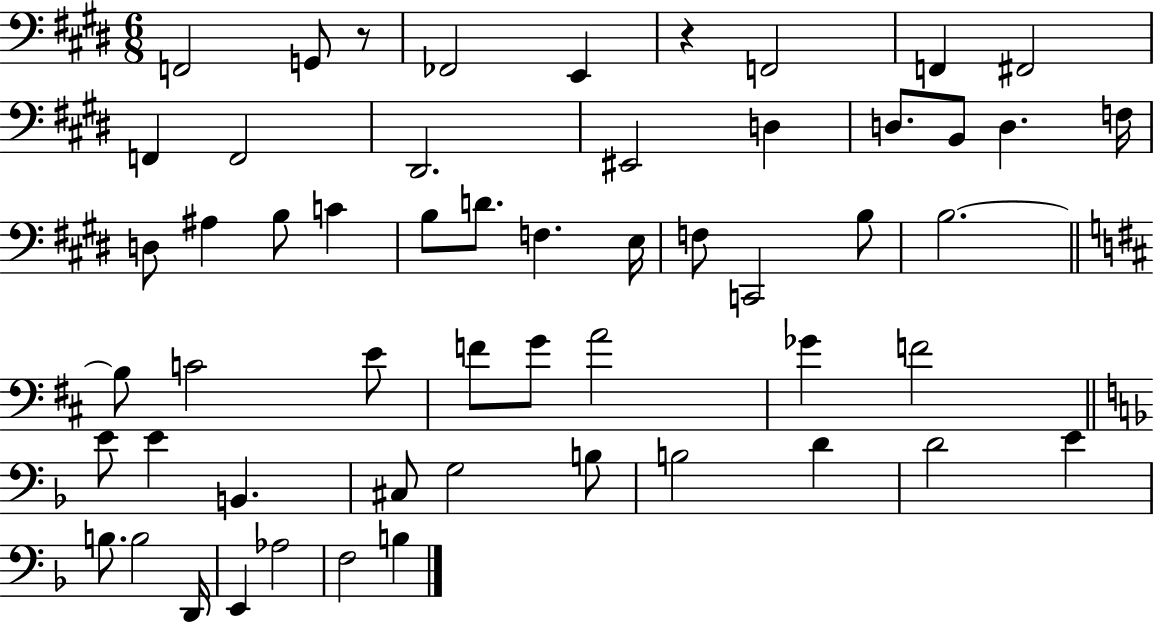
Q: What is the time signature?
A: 6/8